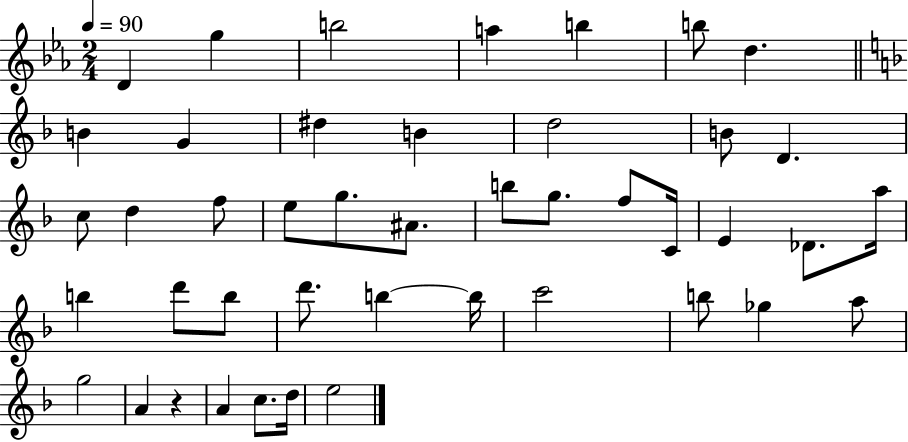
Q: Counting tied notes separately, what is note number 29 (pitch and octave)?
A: D6